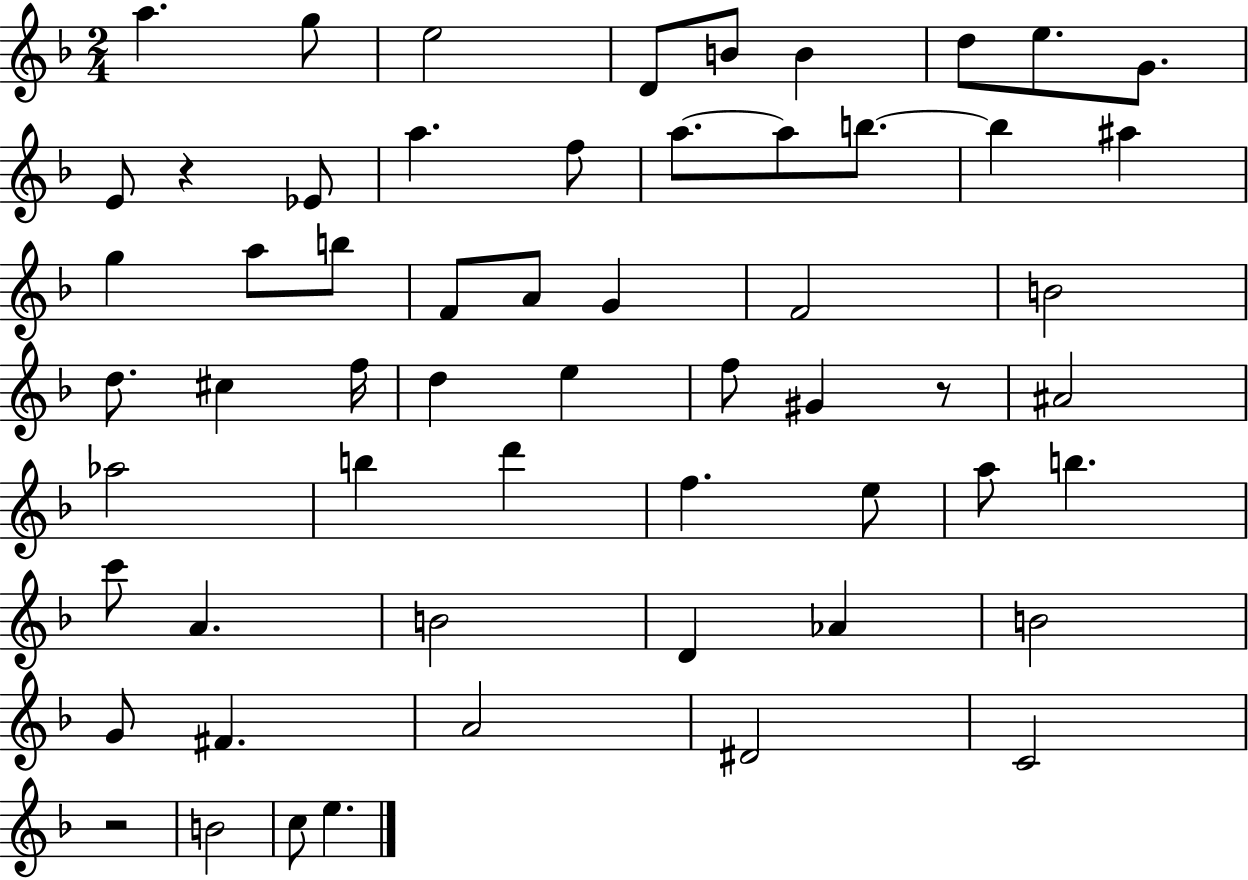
X:1
T:
M:2/4
L:1/8
K:F
a3 g | e4 | D =B =B2 | d e3/2 G3/2 |
E z2 _E | a3 f | a3/2- a =b3/2- | =b2 ^a2 |
g2 a =b | F A G2 | F4 | =B4 |
d3/2 ^c2 f/2 | d2 e2 | f ^G2 z | ^A4 |
_a4 | =b2 d'2 | f3 e | a =b3 |
c' A3 | =B4 | D2 _A2 | =B4 |
G ^F3 | A4 | ^D4 | C4 |
z4 | =B4 | c e3 |]